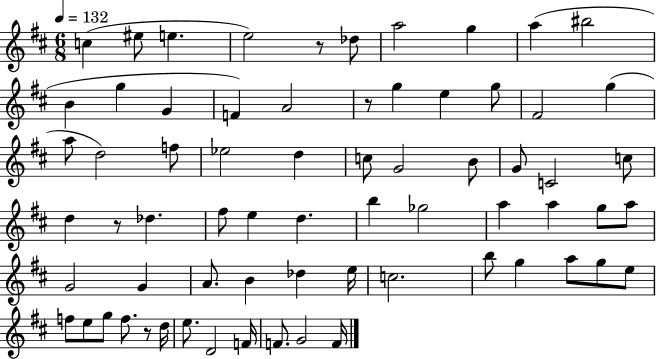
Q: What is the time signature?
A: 6/8